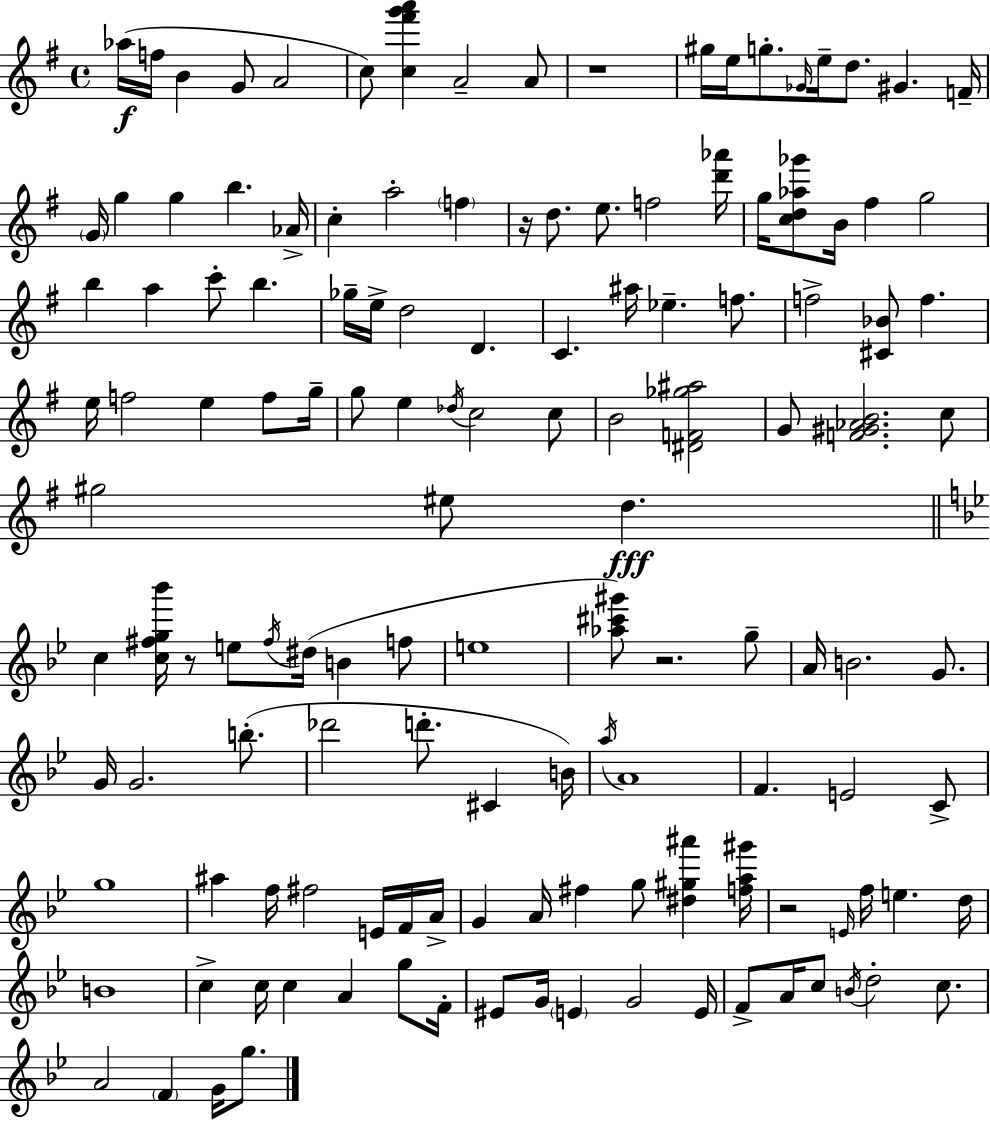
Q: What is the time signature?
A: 4/4